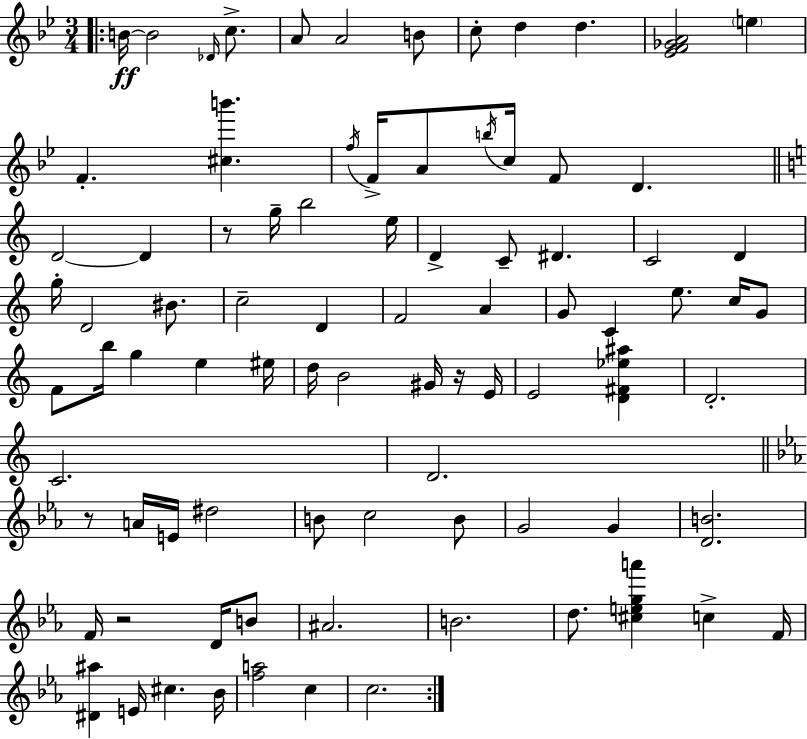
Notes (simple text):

B4/s B4/h {Db4/s} C5/e. A4/e A4/h B4/e C5/e D5/q D5/q. [Eb4,F4,Gb4,A4]/h E5/q F4/q. [C#5,B6]/q. {F5/s} F4/s A4/e {B5/s} C5/s F4/e D4/q. D4/h D4/q R/e G5/s B5/h E5/s D4/q C4/e D#4/q. C4/h D4/q G5/s D4/h B#4/e. C5/h D4/q F4/h A4/q G4/e C4/q E5/e. C5/s G4/e F4/e B5/s G5/q E5/q E#5/s D5/s B4/h G#4/s R/s E4/s E4/h [D4,F#4,Eb5,A#5]/q D4/h. C4/h. D4/h. R/e A4/s E4/s D#5/h B4/e C5/h B4/e G4/h G4/q [D4,B4]/h. F4/s R/h D4/s B4/e A#4/h. B4/h. D5/e. [C#5,E5,G5,A6]/q C5/q F4/s [D#4,A#5]/q E4/s C#5/q. Bb4/s [F5,A5]/h C5/q C5/h.